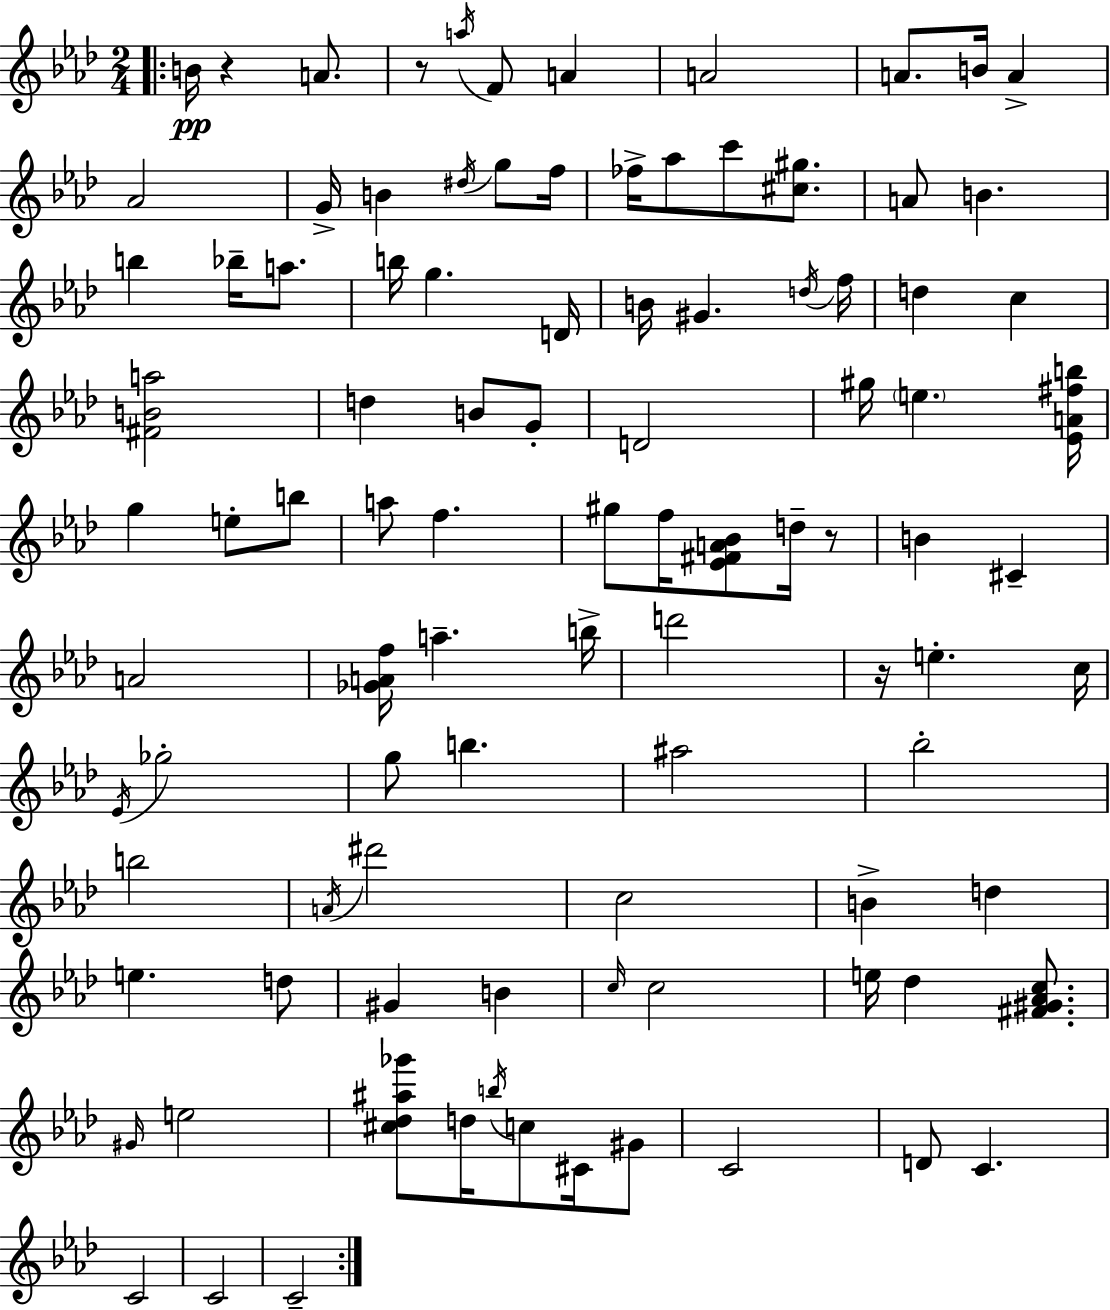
X:1
T:
M:2/4
L:1/8
K:Ab
|: !pp!=B/2 z2 =A3/2 | z {/=a/2} F =A2 | =A4 | =A3/2 =B/2 !accent!=A2 |
A4 | !accent!G/2 =B2 {/^d/2} g f/2 | !accent!_f/2 a c' [^c^g]3/2 | =A =B3 |
=b2 !tenuto!_b/2 =a3/2 | =b/2 g3 =D/2 | =B/2 ^G3 {/=d/2} f/2 | =d2 c2 |
[^F=B=a]4 | =d2 =B .G | =D4 | ^g/2 =e3 [_E=A^f=b]/2 |
g2 .=e =b | =a f3 | ^g f/2 [E^F=AB] !tenuto!=d/2 z | =B2 !tenuto!^C2 |
=A4 | [_G=Af]/2 !tenuto!=a3 !accent!=b/2 | =d'4 | z/2 .=e3 c/2 |
{/E/2} ._g4 | g =b3 | ^a4 | .b4 |
=b4 | {/=A/2} ^d'4 | c4 | !accent!=B2 =d2 |
=e3 =d | ^G2 =B2 | {c/2} c4 | =e/2 d2 [^F^GAc]3/2 |
{^G/2} =e4 | [^cd^a_g'] =d/2 {/=b/2} =c ^C/2 ^G | C4 | =D C3 |
C4 | C4 | !tenuto!C4 :|